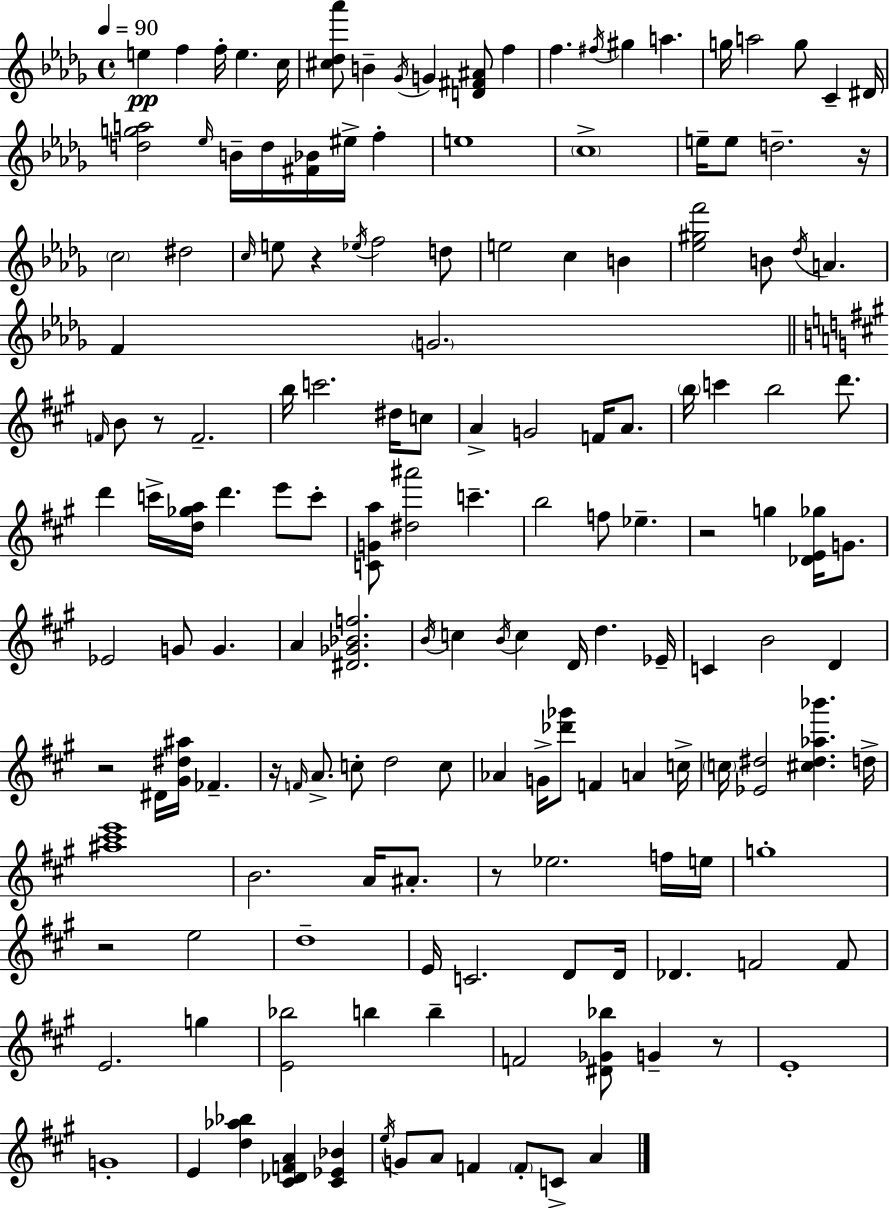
{
  \clef treble
  \time 4/4
  \defaultTimeSignature
  \key bes \minor
  \tempo 4 = 90
  e''4\pp f''4 f''16-. e''4. c''16 | <cis'' des'' aes'''>8 b'4-- \acciaccatura { ges'16 } g'4 <d' fis' ais'>8 f''4 | f''4. \acciaccatura { fis''16 } gis''4 a''4. | g''16 a''2 g''8 c'4-- dis'16 | \break <d'' g'' a''>2 \grace { ees''16 } b'16-- d''16 <fis' bes'>16 eis''16-> f''4-. | e''1 | \parenthesize c''1-> | e''16-- e''8 d''2.-- r16 | \break \parenthesize c''2 dis''2 | \grace { c''16 } e''8 r4 \acciaccatura { ees''16 } f''2 d''8 | e''2 c''4 b'4 | <ees'' gis'' f'''>2 b'8 \acciaccatura { des''16 } a'4. | \break f'4 \parenthesize g'2. | \bar "||" \break \key a \major \grace { f'16 } b'8 r8 f'2.-- | b''16 c'''2. dis''16 c''8 | a'4-> g'2 f'16 a'8. | \parenthesize b''16 c'''4 b''2 d'''8. | \break d'''4 c'''16-> <d'' ges'' a''>16 d'''4. e'''8 c'''8-. | <c' g' a''>8 <dis'' ais'''>2 c'''4.-- | b''2 f''8 ees''4.-- | r2 g''4 <des' e' ges''>16 g'8. | \break ees'2 g'8 g'4. | a'4 <dis' ges' bes' f''>2. | \acciaccatura { b'16 } c''4 \acciaccatura { b'16 } c''4 d'16 d''4. ees'16-- | c'4 b'2 d'4 | \break r2 dis'16 <gis' dis'' ais''>16 fes'4.-- | r16 \grace { f'16 } a'8.-> c''8-. d''2 c''8 | aes'4 g'16-> <des''' ges'''>8 f'4 a'4 c''16-> | \parenthesize c''16 <ees' dis''>2 <cis'' dis'' aes'' bes'''>4. d''16-> | \break <ais'' cis''' e'''>1 | b'2. a'16 ais'8.-. | r8 ees''2. f''16 e''16 | g''1-. | \break r2 e''2 | d''1-- | e'16 c'2. d'8 d'16 | des'4. f'2 f'8 | \break e'2. g''4 | <e' bes''>2 b''4 b''4-- | f'2 <dis' ges' bes''>8 g'4-- r8 | e'1-. | \break g'1-. | e'4 <d'' aes'' bes''>4 <cis' des' f' a'>4 <cis' ees' bes'>4 | \acciaccatura { e''16 } g'8 a'8 f'4 \parenthesize f'8-. c'8-> a'4 | \bar "|."
}